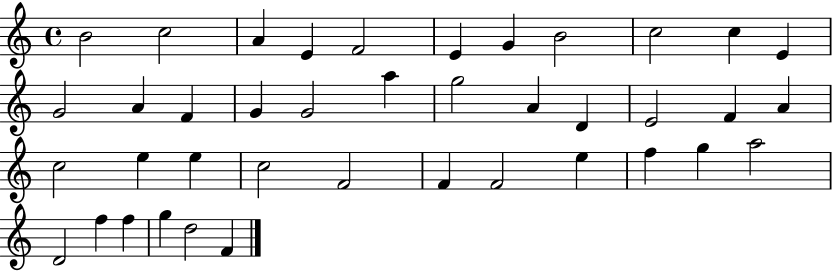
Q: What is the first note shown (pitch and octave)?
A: B4